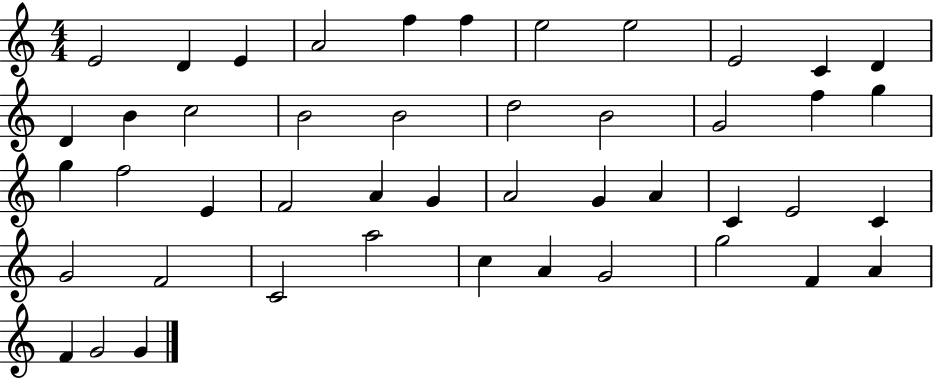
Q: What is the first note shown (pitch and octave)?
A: E4